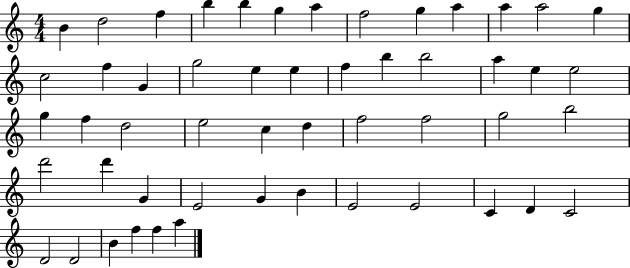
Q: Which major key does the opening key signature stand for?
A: C major